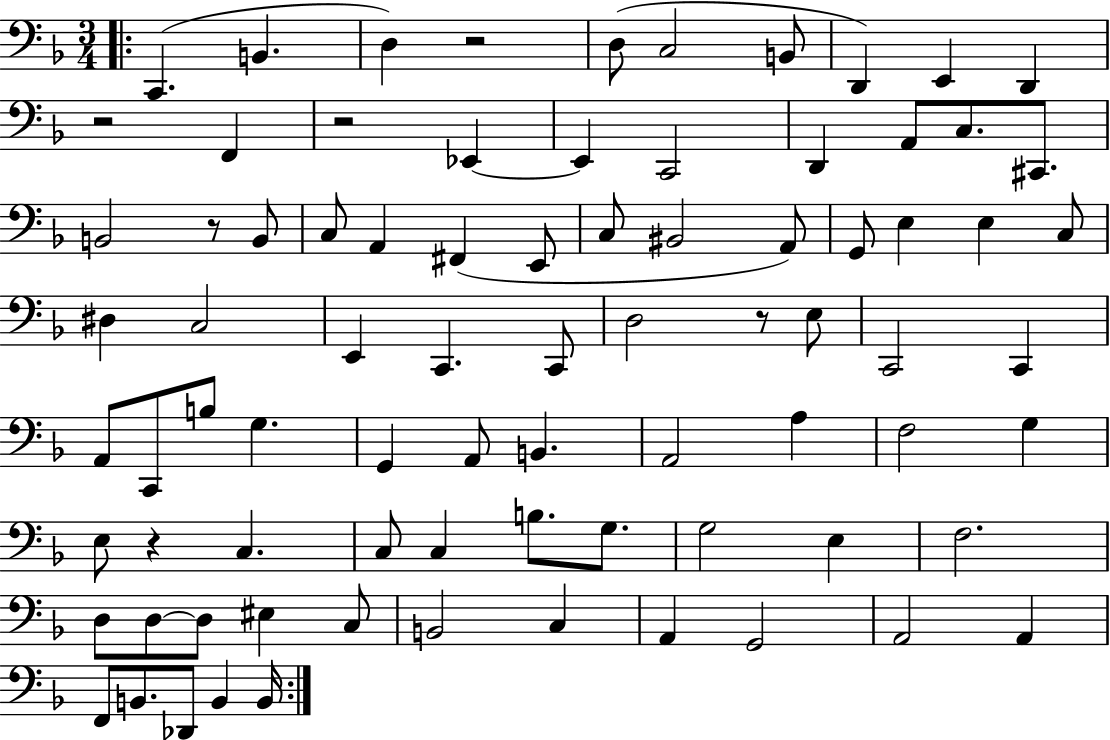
C2/q. B2/q. D3/q R/h D3/e C3/h B2/e D2/q E2/q D2/q R/h F2/q R/h Eb2/q Eb2/q C2/h D2/q A2/e C3/e. C#2/e. B2/h R/e B2/e C3/e A2/q F#2/q E2/e C3/e B#2/h A2/e G2/e E3/q E3/q C3/e D#3/q C3/h E2/q C2/q. C2/e D3/h R/e E3/e C2/h C2/q A2/e C2/e B3/e G3/q. G2/q A2/e B2/q. A2/h A3/q F3/h G3/q E3/e R/q C3/q. C3/e C3/q B3/e. G3/e. G3/h E3/q F3/h. D3/e D3/e D3/e E#3/q C3/e B2/h C3/q A2/q G2/h A2/h A2/q F2/e B2/e. Db2/e B2/q B2/s